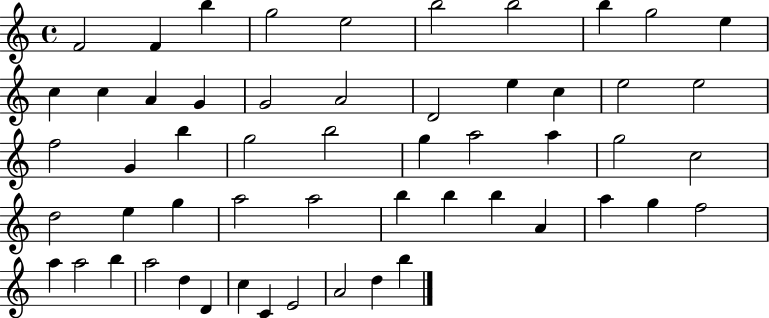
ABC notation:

X:1
T:
M:C
L:1/8
K:C
F4 F2 b2 | g4 e4 | b4 b4 | b2 g4 e2 |
c2 c2 A2 G2 | G4 A4 | D4 e2 c2 | e4 e4 |
f4 G2 b2 | g4 b4 | g2 a4 a2 | g4 c4 |
d4 e2 g2 | a4 a4 | b2 b2 b2 A2 | a2 g2 f4 |
a2 a4 b2 | a4 d2 D2 | c2 C2 E4 | A4 d2 b2 |]